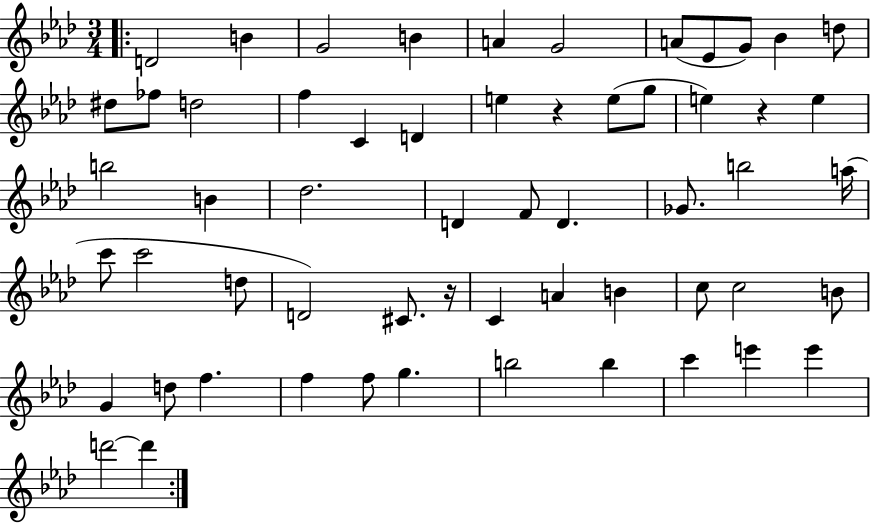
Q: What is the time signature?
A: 3/4